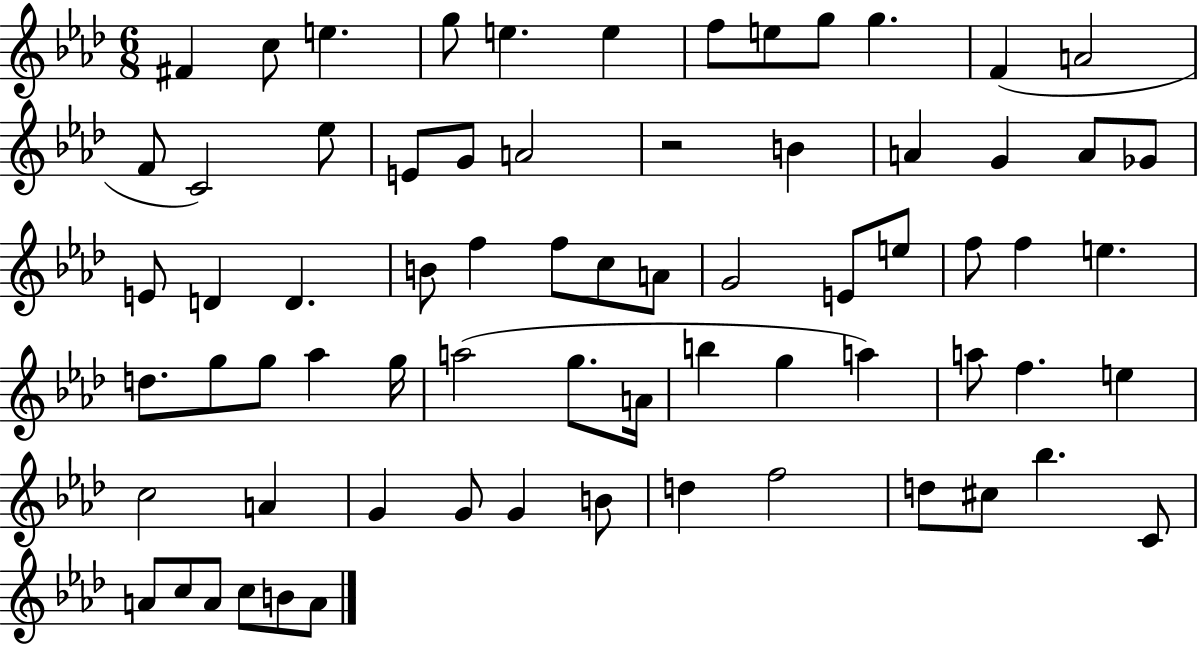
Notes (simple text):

F#4/q C5/e E5/q. G5/e E5/q. E5/q F5/e E5/e G5/e G5/q. F4/q A4/h F4/e C4/h Eb5/e E4/e G4/e A4/h R/h B4/q A4/q G4/q A4/e Gb4/e E4/e D4/q D4/q. B4/e F5/q F5/e C5/e A4/e G4/h E4/e E5/e F5/e F5/q E5/q. D5/e. G5/e G5/e Ab5/q G5/s A5/h G5/e. A4/s B5/q G5/q A5/q A5/e F5/q. E5/q C5/h A4/q G4/q G4/e G4/q B4/e D5/q F5/h D5/e C#5/e Bb5/q. C4/e A4/e C5/e A4/e C5/e B4/e A4/e